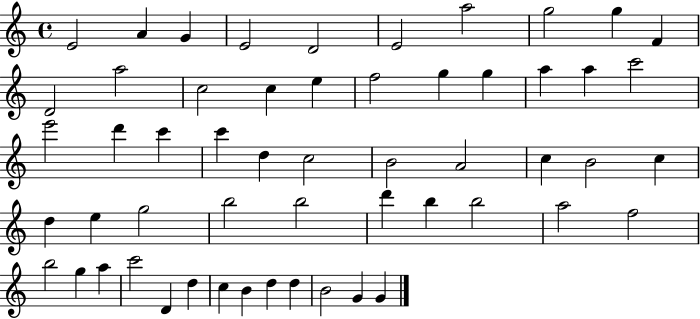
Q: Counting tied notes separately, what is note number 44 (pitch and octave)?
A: G5